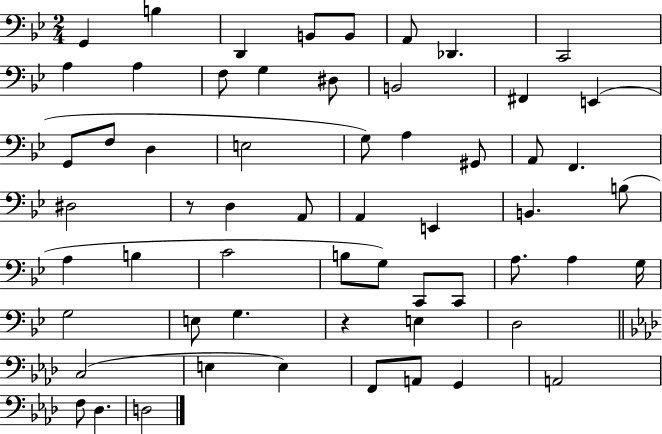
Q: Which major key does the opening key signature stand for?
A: Bb major